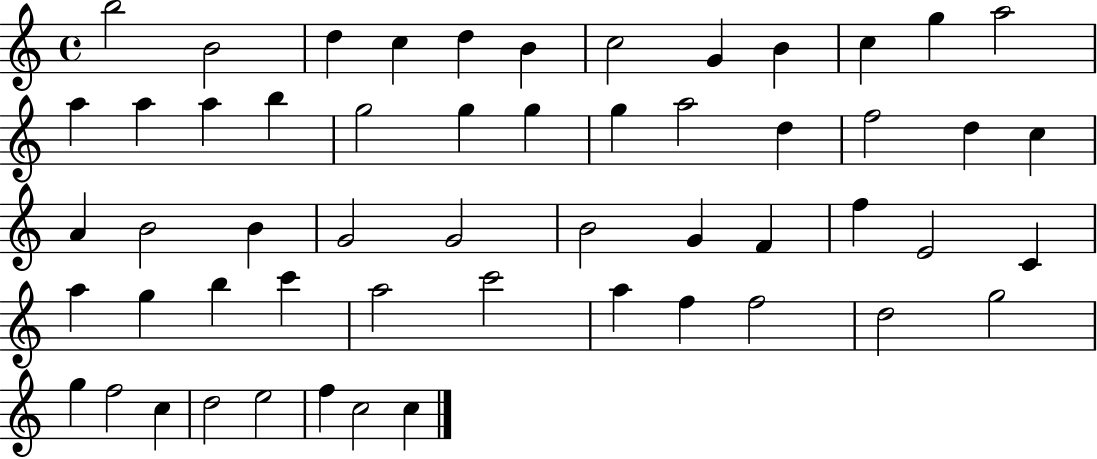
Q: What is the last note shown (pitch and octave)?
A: C5